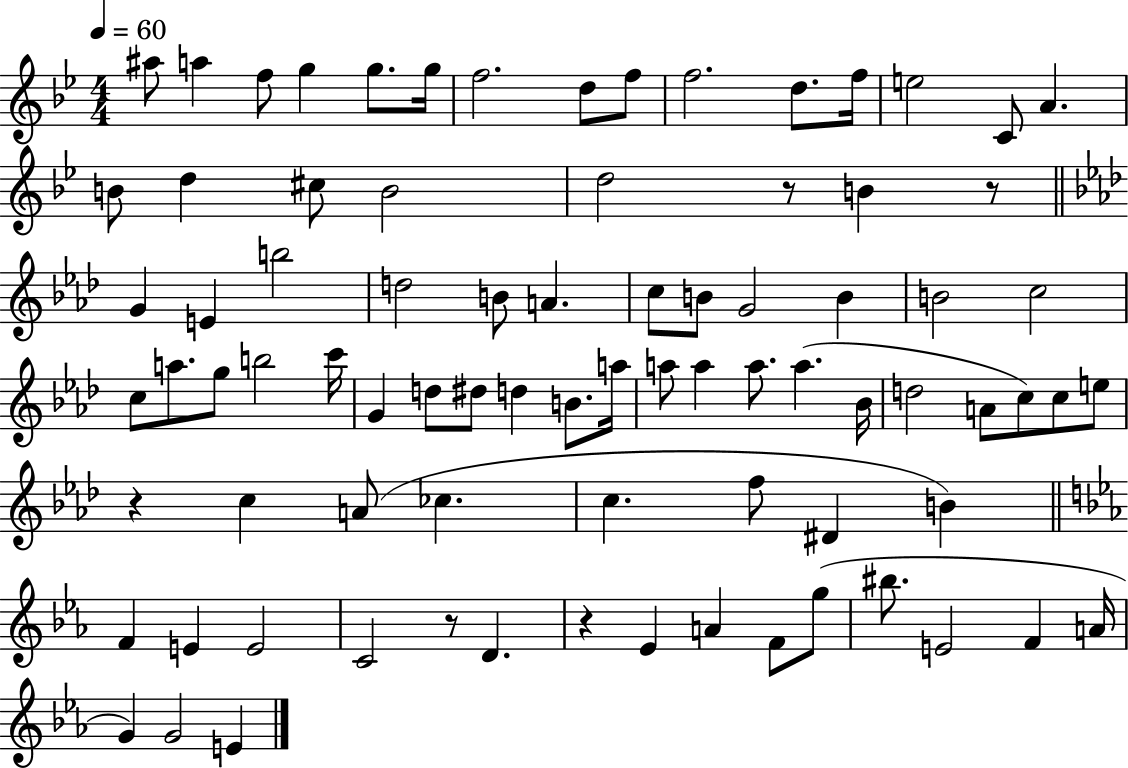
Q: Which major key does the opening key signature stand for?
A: Bb major